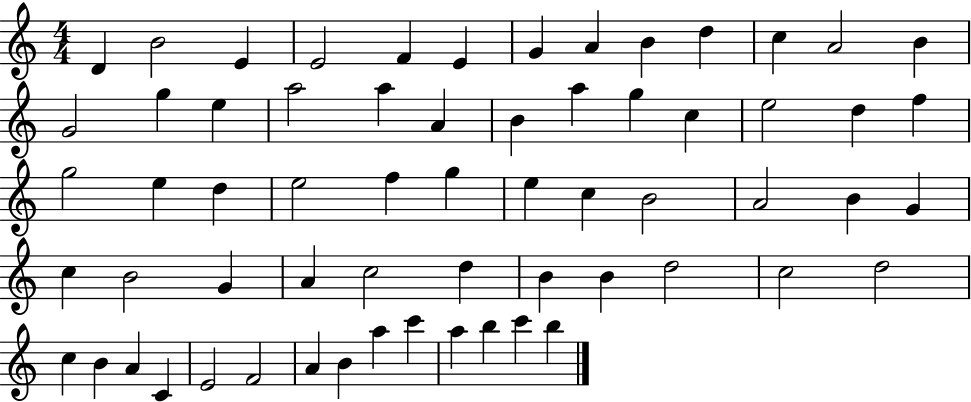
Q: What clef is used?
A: treble